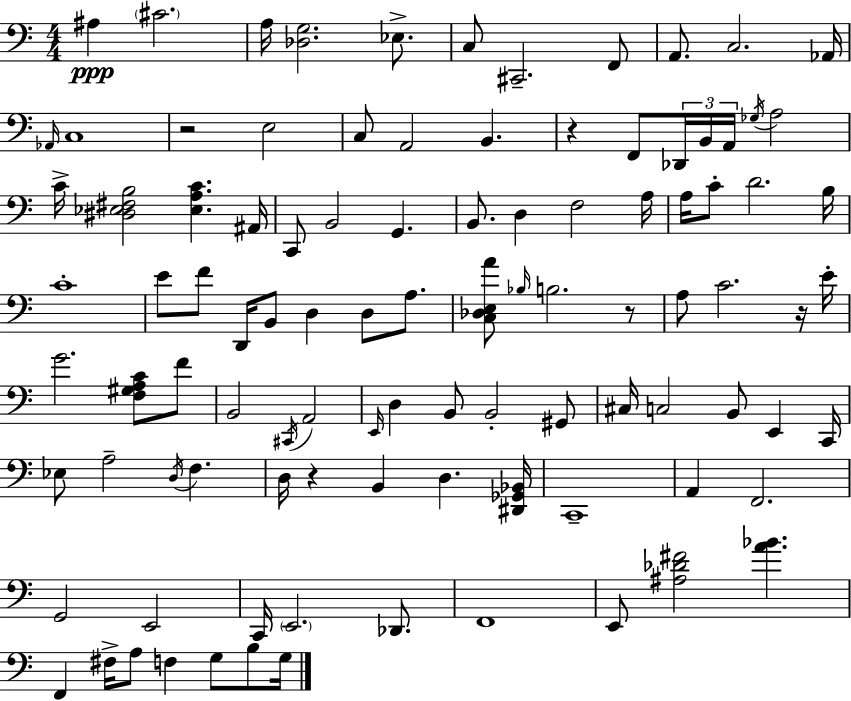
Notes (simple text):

A#3/q C#4/h. A3/s [Db3,G3]/h. Eb3/e. C3/e C#2/h. F2/e A2/e. C3/h. Ab2/s {Ab2/s} C3/w R/h E3/h C3/e A2/h B2/q. R/q F2/e 3(Db2/s B2/s A2/s) {Gb3/s} A3/h C4/s [D#3,Eb3,F#3,B3]/h [Eb3,A3,C4]/q. A#2/s C2/e B2/h G2/q. B2/e. D3/q F3/h A3/s A3/s C4/e D4/h. B3/s C4/w E4/e F4/e D2/s B2/e D3/q D3/e A3/e. [C3,Db3,E3,A4]/e {Bb3/s} B3/h. R/e A3/e C4/h. R/s E4/s G4/h. [F3,G#3,A3,C4]/e F4/e B2/h {C#2/s} A2/h {E2/s} D3/q B2/e B2/h G#2/e C#3/s C3/h B2/e E2/q C2/s Eb3/e A3/h {D3/s} F3/q. D3/s R/q B2/q D3/q. [D#2,Gb2,Bb2]/s C2/w A2/q F2/h. G2/h E2/h C2/s E2/h. Db2/e. F2/w E2/e [A#3,Db4,F#4]/h [A4,Bb4]/q. F2/q F#3/s A3/e F3/q G3/e B3/e G3/s